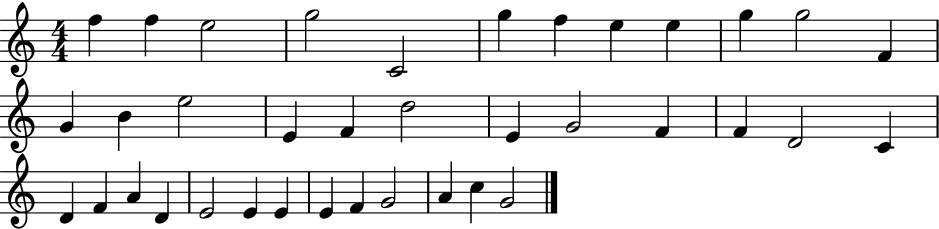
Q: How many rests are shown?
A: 0